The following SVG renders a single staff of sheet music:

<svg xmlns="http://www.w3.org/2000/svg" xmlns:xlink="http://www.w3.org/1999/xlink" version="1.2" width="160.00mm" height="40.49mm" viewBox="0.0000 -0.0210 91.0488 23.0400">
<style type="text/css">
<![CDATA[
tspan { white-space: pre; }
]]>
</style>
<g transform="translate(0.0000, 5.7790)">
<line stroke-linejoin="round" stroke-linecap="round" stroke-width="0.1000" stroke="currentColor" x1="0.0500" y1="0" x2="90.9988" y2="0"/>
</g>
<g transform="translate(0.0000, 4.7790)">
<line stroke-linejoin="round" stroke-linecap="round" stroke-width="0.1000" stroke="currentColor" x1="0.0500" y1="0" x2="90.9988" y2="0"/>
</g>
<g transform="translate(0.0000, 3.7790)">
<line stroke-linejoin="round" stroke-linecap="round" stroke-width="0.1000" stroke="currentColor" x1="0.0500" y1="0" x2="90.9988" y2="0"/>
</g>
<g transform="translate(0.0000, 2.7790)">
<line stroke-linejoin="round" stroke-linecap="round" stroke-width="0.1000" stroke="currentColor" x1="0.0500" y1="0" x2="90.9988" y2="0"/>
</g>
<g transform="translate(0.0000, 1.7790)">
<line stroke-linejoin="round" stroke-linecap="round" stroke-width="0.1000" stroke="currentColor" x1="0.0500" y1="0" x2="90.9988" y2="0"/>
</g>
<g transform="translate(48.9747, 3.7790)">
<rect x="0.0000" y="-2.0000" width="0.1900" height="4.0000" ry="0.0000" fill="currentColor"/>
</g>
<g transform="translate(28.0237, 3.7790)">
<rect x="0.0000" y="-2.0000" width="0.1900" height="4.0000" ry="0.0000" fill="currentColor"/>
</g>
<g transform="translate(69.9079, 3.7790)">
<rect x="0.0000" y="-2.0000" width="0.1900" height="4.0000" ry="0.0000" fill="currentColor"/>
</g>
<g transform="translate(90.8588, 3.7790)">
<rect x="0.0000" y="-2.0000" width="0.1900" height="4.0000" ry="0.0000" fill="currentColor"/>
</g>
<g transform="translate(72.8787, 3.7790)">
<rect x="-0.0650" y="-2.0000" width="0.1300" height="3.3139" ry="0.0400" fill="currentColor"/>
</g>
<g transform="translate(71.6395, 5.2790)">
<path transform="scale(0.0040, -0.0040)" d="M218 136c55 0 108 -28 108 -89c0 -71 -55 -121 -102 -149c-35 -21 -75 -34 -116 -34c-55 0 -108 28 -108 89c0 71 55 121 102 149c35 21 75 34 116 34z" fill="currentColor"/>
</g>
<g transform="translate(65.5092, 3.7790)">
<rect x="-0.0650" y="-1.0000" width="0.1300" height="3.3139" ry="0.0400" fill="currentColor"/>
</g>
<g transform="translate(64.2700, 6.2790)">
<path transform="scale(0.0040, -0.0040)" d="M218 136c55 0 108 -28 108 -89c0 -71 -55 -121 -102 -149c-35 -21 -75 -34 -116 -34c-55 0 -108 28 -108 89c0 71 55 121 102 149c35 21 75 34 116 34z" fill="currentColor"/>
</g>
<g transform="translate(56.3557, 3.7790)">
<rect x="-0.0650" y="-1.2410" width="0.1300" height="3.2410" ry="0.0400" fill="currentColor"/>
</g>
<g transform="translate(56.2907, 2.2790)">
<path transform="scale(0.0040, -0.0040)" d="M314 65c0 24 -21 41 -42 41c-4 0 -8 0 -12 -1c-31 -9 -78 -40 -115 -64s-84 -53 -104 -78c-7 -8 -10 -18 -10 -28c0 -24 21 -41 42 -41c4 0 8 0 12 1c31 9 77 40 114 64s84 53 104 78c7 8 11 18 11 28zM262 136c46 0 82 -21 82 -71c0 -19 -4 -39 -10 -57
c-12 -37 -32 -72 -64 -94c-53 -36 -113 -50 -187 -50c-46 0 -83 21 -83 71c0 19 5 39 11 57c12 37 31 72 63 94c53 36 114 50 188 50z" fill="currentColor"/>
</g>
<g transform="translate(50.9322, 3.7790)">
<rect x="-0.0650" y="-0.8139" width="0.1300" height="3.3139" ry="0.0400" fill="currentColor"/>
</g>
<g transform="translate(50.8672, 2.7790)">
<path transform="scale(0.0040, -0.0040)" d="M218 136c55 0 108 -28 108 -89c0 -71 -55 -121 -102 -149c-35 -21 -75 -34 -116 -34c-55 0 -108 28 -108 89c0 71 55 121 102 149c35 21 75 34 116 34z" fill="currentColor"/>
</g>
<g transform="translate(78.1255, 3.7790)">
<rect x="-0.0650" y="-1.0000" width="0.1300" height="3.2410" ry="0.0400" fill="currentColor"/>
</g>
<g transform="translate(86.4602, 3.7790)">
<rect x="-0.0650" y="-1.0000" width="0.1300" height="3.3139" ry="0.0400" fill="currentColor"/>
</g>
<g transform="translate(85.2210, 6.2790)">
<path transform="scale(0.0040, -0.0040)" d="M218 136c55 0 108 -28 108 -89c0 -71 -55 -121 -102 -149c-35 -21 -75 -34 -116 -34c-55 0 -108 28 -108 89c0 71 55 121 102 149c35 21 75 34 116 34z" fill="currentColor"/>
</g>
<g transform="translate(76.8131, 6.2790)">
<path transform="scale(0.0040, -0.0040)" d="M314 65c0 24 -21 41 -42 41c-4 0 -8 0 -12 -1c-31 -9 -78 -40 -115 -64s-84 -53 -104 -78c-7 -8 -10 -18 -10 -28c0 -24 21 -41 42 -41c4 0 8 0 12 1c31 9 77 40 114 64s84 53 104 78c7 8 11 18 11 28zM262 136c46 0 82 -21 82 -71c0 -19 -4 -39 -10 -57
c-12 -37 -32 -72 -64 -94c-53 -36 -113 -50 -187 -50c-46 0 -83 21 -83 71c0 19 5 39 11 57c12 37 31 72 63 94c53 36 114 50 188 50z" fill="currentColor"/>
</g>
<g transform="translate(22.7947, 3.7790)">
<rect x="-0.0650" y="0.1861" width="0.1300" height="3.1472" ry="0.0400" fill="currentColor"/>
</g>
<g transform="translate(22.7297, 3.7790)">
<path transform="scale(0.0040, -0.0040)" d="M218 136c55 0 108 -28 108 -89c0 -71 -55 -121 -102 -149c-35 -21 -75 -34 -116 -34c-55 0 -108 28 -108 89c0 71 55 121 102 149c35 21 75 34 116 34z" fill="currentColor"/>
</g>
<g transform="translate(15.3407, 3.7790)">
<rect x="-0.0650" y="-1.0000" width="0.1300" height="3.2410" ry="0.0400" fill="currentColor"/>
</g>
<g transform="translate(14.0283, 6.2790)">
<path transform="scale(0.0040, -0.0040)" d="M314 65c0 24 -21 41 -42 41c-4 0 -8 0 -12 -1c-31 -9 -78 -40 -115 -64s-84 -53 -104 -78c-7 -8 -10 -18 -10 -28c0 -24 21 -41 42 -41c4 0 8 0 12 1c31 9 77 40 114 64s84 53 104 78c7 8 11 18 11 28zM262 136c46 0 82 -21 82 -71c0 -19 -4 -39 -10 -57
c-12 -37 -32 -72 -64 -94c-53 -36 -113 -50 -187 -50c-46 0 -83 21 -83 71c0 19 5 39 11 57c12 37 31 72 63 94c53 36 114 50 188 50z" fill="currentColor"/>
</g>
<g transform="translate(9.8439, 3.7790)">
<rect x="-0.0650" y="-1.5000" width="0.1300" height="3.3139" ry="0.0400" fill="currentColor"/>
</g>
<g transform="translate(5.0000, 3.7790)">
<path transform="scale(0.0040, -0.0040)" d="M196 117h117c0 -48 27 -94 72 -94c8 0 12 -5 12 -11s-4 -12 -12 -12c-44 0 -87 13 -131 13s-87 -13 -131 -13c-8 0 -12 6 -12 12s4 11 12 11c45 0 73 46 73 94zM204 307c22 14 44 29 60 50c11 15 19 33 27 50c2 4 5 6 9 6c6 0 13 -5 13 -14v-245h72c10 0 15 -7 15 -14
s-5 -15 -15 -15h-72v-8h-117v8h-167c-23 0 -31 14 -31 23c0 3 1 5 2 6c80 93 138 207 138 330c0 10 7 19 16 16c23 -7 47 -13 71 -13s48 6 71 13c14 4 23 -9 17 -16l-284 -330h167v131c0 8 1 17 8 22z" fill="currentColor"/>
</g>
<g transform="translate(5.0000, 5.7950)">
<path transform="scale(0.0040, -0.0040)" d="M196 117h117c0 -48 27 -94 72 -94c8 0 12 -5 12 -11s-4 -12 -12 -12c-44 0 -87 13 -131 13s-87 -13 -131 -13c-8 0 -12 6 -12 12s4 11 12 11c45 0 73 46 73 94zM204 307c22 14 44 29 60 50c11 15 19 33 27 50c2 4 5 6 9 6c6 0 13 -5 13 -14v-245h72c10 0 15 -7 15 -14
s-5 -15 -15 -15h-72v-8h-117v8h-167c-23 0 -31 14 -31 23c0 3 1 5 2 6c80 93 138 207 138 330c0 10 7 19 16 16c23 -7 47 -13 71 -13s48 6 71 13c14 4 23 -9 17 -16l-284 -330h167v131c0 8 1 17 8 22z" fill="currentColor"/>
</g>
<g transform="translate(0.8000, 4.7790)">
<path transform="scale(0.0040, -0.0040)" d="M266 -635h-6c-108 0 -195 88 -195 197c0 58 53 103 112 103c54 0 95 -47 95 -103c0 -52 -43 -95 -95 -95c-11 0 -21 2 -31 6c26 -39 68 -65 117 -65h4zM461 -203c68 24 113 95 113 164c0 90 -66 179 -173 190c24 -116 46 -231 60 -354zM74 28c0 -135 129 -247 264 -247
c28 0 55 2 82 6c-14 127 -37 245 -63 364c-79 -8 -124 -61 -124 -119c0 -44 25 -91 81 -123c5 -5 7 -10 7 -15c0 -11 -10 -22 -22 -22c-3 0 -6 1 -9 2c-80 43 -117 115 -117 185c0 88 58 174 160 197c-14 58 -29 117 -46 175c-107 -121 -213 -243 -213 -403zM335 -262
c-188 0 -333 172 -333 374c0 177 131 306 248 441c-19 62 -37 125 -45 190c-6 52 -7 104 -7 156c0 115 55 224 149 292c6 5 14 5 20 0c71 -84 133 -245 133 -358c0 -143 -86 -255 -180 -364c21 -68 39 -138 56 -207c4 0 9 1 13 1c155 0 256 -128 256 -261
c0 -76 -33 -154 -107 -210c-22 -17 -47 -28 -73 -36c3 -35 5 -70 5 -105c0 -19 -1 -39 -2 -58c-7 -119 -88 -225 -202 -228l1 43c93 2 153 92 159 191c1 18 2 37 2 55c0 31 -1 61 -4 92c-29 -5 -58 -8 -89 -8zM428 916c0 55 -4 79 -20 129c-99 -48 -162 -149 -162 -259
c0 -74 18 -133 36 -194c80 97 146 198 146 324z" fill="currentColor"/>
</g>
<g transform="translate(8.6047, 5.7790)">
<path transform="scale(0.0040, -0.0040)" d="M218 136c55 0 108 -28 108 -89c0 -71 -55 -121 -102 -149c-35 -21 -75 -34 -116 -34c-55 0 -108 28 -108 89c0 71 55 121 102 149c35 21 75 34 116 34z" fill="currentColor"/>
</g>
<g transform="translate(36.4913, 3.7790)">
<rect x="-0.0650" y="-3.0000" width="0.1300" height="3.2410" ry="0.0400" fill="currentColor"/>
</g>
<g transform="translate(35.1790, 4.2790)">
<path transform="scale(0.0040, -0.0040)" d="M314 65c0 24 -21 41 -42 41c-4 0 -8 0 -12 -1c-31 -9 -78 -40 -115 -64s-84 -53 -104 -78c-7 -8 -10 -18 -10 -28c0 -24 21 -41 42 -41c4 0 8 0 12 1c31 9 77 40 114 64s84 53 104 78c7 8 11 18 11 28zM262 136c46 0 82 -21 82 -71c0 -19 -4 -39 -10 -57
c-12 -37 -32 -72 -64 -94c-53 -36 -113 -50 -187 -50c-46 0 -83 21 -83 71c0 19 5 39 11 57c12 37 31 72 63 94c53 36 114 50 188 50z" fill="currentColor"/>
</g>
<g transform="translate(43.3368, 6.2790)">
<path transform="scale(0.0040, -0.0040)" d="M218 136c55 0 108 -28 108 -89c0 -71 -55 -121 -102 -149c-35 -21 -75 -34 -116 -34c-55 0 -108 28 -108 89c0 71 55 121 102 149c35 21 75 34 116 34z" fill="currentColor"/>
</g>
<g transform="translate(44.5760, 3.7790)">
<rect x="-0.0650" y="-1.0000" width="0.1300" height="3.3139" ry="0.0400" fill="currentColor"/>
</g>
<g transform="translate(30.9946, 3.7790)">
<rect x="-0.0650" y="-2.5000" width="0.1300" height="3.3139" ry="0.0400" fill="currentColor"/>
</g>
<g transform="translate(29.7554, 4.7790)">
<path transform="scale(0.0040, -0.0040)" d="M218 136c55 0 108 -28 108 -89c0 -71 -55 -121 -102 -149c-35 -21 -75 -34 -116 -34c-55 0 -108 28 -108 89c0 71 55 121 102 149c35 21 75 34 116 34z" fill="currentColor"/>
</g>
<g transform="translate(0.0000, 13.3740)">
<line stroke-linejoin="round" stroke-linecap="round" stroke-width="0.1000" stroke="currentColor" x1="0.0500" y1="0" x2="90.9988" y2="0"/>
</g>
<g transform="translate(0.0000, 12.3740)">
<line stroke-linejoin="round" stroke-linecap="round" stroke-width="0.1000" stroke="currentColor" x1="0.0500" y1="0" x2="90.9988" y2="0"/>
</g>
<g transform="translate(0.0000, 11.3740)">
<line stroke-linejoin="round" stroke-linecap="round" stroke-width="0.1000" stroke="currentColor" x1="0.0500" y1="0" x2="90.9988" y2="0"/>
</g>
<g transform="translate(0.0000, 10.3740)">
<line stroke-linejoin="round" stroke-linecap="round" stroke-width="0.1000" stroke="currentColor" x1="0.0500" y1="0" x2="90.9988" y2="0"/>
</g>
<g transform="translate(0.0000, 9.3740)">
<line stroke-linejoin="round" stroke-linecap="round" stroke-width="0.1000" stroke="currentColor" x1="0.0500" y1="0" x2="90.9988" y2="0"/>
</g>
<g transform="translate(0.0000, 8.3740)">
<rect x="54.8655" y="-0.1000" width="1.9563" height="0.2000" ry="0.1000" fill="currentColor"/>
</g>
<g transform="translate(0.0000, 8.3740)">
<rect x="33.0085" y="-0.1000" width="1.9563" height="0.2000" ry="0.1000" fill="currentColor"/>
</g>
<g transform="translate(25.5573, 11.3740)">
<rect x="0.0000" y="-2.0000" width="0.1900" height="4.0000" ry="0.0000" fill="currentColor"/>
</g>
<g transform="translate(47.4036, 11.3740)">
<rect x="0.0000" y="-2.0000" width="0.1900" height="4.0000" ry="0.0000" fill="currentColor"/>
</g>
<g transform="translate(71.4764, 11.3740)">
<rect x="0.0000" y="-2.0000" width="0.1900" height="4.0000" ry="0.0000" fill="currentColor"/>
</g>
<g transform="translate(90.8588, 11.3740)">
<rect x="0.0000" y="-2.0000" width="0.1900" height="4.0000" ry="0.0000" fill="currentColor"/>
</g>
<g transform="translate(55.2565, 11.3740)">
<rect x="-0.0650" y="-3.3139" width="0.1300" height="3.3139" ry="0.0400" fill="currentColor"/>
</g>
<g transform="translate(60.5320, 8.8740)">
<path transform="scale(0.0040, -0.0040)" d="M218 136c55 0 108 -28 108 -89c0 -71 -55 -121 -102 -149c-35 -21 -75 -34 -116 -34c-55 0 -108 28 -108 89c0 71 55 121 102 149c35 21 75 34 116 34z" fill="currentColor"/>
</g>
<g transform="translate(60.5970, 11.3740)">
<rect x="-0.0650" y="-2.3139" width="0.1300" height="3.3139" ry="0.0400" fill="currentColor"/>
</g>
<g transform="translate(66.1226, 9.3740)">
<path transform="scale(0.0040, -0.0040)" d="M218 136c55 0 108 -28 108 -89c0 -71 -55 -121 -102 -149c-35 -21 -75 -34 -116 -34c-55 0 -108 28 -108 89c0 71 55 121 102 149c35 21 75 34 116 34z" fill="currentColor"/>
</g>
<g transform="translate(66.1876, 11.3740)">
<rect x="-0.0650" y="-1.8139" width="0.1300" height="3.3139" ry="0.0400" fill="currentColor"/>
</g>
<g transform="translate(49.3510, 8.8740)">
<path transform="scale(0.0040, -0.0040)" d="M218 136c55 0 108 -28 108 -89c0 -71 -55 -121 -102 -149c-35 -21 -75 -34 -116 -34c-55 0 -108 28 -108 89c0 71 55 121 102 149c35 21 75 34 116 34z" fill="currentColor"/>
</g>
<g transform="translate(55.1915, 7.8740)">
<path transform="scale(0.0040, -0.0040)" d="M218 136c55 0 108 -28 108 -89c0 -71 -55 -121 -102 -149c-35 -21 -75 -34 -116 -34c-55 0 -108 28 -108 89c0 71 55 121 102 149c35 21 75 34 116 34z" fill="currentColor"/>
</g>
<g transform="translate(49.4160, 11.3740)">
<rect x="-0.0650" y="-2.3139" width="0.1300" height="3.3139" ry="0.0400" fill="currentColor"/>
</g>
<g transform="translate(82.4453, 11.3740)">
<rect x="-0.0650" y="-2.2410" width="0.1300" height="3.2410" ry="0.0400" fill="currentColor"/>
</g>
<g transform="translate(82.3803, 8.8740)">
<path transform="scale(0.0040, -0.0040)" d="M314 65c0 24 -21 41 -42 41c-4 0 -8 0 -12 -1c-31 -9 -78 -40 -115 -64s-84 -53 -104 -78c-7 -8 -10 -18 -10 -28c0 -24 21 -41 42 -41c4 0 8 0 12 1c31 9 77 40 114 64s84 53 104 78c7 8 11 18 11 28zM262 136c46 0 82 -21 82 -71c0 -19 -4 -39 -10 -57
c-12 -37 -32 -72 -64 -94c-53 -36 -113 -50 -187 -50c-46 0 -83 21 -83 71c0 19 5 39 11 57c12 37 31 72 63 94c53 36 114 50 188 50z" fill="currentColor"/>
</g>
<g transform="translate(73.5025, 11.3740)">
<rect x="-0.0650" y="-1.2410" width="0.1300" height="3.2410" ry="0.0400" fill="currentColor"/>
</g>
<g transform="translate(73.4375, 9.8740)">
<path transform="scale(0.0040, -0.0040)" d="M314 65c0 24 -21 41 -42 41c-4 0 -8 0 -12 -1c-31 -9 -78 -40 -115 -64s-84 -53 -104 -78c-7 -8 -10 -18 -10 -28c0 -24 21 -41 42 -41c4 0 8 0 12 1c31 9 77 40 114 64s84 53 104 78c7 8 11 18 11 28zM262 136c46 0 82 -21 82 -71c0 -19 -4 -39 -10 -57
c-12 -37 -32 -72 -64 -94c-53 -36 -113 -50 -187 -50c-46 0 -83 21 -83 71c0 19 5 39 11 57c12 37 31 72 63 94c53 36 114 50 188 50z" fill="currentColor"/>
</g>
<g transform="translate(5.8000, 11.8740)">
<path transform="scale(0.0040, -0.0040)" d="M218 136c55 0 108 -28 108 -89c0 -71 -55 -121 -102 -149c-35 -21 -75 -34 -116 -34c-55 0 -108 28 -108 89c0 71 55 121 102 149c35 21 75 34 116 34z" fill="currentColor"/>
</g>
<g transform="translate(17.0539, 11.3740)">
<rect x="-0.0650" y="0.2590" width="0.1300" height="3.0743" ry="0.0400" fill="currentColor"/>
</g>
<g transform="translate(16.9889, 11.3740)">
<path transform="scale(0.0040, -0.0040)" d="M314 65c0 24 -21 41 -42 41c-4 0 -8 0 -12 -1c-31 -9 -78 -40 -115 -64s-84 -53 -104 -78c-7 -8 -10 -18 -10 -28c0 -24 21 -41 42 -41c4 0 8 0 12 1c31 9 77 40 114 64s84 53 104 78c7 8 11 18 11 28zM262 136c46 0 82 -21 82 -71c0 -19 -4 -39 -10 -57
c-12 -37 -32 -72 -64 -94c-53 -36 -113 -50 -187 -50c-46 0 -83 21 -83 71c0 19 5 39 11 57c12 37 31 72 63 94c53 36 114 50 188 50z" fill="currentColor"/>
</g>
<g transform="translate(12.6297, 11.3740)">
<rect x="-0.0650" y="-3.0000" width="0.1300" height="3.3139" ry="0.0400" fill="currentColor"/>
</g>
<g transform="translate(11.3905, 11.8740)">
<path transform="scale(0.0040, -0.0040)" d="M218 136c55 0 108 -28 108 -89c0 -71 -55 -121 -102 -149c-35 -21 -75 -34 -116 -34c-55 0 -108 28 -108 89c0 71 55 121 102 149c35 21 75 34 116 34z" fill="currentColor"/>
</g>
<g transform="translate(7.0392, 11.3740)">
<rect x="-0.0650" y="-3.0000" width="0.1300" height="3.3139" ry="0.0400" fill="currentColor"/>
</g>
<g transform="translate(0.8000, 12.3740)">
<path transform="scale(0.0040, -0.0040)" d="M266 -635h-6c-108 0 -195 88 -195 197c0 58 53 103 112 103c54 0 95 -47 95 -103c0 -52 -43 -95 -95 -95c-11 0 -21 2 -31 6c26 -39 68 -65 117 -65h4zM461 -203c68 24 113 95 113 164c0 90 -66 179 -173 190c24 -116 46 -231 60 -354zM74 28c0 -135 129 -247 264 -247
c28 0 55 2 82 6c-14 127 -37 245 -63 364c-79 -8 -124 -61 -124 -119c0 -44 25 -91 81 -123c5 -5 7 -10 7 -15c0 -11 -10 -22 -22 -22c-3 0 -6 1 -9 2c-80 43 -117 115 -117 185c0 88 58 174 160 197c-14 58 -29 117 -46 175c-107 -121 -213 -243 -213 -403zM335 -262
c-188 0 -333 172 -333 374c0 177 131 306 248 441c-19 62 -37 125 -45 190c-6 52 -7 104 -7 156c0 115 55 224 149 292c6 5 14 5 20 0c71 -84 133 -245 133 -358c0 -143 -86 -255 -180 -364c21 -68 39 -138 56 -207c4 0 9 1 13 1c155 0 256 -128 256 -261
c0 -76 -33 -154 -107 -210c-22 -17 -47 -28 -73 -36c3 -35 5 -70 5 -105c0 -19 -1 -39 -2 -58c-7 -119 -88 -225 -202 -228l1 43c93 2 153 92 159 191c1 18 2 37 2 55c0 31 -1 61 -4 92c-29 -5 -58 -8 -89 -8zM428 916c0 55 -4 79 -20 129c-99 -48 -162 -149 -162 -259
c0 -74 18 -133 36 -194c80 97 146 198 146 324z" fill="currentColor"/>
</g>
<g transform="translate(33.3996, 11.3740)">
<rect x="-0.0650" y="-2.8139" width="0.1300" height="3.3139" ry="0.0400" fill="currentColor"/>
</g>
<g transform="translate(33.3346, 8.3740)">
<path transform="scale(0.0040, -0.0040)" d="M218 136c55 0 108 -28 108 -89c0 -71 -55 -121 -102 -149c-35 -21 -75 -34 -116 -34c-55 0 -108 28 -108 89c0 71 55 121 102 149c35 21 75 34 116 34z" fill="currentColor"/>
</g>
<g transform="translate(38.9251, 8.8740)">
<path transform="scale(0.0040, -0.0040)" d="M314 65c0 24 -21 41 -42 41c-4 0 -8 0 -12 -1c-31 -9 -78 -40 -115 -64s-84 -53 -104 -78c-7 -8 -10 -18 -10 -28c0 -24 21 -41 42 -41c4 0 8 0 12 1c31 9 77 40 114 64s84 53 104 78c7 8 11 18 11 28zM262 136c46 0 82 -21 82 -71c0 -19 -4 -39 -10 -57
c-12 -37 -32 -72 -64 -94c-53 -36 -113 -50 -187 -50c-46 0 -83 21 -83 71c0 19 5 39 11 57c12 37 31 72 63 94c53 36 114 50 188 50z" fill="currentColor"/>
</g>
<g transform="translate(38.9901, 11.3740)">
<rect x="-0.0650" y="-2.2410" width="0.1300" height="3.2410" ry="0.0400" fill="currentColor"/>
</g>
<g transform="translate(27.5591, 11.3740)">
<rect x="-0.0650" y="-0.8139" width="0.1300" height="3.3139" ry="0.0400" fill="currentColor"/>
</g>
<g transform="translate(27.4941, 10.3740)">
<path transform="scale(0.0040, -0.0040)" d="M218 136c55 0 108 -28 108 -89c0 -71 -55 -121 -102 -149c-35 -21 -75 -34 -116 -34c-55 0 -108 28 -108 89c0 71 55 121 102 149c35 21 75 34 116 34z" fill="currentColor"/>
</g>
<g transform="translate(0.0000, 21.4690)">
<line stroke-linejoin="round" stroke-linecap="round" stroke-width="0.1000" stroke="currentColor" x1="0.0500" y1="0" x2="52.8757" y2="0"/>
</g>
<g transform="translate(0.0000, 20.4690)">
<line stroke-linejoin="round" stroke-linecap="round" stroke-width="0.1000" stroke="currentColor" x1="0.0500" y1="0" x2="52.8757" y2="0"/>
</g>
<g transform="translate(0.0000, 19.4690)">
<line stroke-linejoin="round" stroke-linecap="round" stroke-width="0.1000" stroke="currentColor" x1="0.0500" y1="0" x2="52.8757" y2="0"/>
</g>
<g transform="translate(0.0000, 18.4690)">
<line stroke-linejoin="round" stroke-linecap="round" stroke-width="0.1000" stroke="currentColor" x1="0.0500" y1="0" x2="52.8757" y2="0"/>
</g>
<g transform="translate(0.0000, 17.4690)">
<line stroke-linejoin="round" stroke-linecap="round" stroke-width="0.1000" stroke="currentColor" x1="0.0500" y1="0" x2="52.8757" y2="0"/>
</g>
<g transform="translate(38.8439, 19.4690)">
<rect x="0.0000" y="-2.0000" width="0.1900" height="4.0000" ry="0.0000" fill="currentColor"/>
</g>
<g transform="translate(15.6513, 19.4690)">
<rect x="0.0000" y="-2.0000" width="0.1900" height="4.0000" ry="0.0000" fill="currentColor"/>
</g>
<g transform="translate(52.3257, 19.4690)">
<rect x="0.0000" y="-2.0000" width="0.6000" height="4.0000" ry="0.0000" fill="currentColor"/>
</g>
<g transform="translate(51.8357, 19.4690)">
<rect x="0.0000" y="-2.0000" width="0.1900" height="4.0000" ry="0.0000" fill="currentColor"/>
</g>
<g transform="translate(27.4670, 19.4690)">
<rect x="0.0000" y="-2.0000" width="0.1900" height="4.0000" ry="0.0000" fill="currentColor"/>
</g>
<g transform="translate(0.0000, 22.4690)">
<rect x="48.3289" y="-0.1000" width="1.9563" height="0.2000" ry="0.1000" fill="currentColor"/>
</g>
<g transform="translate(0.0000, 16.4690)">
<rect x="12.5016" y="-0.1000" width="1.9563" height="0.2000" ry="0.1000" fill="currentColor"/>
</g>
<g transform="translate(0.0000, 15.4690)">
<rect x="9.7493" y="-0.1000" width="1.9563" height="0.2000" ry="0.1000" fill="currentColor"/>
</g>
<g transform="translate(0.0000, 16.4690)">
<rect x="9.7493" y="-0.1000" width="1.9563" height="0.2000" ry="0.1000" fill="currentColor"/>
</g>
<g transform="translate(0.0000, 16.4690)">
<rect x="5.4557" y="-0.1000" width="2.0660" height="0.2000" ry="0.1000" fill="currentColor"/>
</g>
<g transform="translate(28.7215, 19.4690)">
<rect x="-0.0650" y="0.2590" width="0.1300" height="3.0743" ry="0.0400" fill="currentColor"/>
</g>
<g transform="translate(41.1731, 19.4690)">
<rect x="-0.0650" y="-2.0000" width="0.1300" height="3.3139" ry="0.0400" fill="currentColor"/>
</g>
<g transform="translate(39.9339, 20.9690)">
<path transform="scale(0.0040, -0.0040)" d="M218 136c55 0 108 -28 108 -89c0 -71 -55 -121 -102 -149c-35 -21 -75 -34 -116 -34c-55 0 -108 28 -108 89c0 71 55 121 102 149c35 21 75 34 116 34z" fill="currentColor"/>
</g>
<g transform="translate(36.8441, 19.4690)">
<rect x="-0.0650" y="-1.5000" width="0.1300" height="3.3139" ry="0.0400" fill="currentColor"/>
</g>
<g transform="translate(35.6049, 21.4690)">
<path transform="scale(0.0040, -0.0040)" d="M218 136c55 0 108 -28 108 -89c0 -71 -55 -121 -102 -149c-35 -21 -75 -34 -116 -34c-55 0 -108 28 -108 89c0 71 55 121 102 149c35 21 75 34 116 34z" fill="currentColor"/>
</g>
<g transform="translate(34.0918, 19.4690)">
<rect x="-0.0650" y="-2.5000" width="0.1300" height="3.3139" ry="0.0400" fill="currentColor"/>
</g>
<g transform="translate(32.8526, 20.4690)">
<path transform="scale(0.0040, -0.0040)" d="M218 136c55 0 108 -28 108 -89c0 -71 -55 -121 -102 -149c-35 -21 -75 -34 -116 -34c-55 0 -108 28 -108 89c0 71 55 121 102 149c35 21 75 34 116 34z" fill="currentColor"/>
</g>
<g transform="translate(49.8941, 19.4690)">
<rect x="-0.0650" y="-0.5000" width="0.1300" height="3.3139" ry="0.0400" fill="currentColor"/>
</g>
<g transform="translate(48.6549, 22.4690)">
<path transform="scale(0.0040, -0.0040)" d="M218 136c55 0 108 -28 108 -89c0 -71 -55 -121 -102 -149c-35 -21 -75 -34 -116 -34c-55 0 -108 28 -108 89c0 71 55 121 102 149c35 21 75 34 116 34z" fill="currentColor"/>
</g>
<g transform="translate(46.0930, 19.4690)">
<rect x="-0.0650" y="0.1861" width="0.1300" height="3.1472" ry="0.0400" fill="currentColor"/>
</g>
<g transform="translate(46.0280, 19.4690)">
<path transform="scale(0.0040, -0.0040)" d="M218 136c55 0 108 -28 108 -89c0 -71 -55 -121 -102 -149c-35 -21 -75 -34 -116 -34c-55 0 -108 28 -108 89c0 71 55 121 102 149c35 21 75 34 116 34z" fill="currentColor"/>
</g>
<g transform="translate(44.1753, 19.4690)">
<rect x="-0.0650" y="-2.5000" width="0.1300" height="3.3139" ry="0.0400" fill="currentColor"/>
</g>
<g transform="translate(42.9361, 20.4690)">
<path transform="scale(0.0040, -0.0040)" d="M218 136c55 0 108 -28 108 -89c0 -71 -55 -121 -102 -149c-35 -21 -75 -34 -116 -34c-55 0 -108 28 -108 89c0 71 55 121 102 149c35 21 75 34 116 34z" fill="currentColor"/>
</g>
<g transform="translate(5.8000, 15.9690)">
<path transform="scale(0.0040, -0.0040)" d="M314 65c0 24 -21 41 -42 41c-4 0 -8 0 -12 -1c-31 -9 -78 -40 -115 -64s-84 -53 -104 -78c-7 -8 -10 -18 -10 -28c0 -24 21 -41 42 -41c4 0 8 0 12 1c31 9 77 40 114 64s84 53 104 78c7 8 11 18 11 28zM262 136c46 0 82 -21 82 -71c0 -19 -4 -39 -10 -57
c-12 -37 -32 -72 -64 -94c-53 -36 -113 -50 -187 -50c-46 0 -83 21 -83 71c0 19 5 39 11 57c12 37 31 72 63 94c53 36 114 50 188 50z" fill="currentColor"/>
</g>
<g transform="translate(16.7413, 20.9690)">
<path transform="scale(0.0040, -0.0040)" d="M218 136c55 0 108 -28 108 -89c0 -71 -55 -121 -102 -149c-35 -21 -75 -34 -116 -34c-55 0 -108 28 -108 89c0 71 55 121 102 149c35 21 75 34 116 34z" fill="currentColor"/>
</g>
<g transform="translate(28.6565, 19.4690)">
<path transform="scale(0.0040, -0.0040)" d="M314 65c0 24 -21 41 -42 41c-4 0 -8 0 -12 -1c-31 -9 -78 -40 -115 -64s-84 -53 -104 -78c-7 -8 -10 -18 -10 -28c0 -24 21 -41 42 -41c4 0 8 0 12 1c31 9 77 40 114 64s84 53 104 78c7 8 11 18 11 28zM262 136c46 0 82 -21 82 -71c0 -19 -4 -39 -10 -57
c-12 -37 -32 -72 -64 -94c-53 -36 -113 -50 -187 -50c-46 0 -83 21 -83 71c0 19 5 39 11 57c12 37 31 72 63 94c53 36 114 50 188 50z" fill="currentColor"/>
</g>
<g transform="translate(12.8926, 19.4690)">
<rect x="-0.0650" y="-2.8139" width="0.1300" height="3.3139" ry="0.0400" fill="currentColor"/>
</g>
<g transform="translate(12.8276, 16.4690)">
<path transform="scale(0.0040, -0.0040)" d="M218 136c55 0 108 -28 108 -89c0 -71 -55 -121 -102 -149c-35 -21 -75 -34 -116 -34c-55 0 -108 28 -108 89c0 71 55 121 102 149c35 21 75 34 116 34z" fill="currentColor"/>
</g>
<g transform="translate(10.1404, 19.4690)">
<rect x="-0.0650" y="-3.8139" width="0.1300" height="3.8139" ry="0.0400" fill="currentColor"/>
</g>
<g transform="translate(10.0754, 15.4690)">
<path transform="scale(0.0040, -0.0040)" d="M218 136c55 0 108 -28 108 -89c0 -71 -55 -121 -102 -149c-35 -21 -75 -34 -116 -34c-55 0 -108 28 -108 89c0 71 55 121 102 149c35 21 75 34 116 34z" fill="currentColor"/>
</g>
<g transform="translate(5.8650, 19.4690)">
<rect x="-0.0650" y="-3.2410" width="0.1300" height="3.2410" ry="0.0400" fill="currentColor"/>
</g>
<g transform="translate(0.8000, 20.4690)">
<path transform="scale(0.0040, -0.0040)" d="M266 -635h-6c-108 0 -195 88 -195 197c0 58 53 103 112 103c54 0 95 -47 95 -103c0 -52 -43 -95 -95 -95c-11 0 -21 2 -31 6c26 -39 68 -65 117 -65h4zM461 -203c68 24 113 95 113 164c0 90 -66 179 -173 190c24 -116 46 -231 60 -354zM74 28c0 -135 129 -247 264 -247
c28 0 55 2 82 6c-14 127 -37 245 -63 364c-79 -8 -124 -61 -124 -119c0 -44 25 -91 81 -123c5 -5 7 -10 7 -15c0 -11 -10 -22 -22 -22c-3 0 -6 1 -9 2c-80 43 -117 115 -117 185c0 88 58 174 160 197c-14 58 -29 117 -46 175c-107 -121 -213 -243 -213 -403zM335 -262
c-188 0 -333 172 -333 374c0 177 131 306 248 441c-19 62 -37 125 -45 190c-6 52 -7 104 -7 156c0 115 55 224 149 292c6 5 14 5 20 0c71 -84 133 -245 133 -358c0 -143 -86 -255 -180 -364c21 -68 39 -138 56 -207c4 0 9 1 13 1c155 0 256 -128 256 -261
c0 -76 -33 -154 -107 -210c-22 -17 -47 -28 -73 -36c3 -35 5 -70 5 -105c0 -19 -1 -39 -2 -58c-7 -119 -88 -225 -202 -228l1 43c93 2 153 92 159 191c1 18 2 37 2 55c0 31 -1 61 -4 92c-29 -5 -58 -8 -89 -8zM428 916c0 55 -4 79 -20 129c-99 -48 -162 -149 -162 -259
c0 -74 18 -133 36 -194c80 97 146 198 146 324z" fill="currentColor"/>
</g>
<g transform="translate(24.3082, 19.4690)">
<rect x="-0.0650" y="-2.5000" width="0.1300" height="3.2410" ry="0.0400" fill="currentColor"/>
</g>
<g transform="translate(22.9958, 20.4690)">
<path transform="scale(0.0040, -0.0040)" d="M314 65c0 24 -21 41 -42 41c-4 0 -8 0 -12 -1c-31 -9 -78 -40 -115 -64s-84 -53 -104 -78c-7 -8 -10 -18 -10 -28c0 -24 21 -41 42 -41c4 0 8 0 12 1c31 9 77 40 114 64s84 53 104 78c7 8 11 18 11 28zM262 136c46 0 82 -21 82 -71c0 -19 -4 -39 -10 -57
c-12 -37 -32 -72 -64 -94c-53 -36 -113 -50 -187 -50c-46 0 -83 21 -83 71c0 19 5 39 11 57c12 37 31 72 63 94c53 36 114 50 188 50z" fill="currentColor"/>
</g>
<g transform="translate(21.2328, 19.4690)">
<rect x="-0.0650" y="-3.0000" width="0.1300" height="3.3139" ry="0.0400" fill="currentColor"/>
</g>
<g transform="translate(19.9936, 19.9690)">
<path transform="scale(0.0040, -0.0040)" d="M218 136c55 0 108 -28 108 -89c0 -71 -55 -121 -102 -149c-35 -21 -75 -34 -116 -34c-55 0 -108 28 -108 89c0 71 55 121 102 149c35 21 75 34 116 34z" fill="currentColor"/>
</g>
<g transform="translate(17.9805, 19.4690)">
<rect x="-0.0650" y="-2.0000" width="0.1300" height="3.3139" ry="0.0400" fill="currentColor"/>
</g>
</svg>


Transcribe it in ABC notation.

X:1
T:
M:4/4
L:1/8
K:C
E2 D4 B2 | G2 A4 D2 | d2 e4 D2 | F2 D4 D2 |
A2 A2 B4 | d2 a2 g4 | g2 b2 g2 f2 | e4 g4 |
b4 c'2 a2 | F2 A2 G4 | B4 G2 E2 | F2 G2 B2 C2 |]